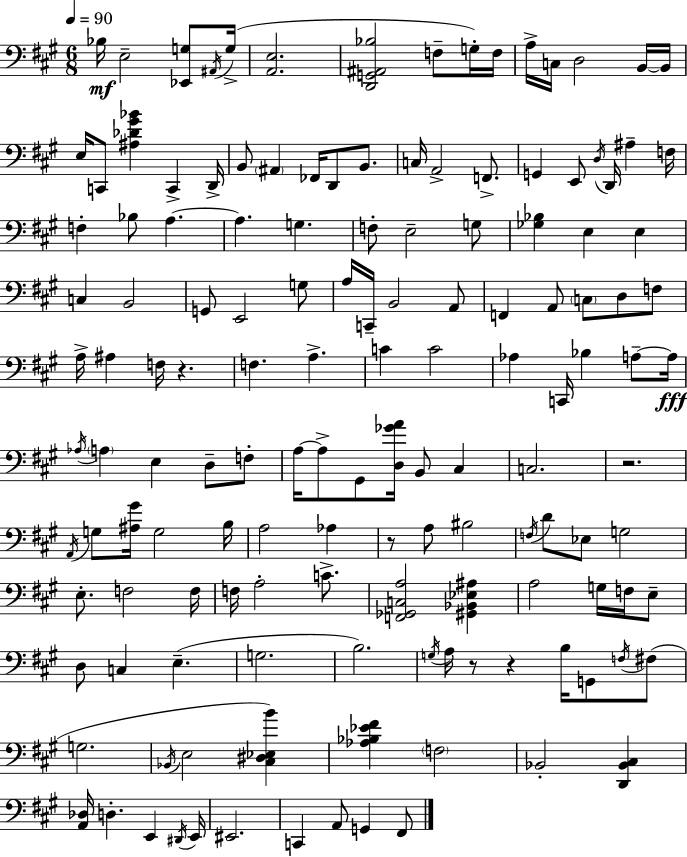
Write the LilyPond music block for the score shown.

{
  \clef bass
  \numericTimeSignature
  \time 6/8
  \key a \major
  \tempo 4 = 90
  bes16\mf e2-- <ees, g>8 \acciaccatura { ais,16 } g16->( | <a, e>2. | <d, g, ais, bes>2 f8-- g16-.) f16 | a16-> c16 d2 b,16~ b,16 | \break e16 c,8 <ais des' gis' bes'>4 c,4-> d,16-> | b,8 \parenthesize ais,4 fes,16 d,8 b,8. | c16 a,2-> f,8.-> | g,4 e,8 \acciaccatura { d16 } d,16 ais4-- f16 | \break f4-. bes8 a4.~ | a4. g4. | f8-. e2-- g8 | <ges bes>4 e4 e4 | \break c4 b,2 | g,8 e,2 g8 | a16 c,16-- b,2 a,8 | f,4 a,8 \parenthesize c8 d8 f8 | \break a16-> ais4 f16 r4. | f4. a4.-> | c'4 c'2 | aes4 c,16 bes4 a8--~ a16\fff | \break \acciaccatura { aes16 } \parenthesize a4 e4 d8-- f8-. | a16~ a8-> gis,8 <d ges' a'>16 b,8 cis4 | c2. | r2. | \break \acciaccatura { a,16 } g8 <ais gis'>16 g2 b16 | a2 aes4 | r8 a8 bis2 | \acciaccatura { f16 } d'8 ees8 g2 | \break e8.-. f2 f16 | f16 a2-. c'8.-> | <f, ges, c a>2 <gis, bes, ees ais>4 | a2 g16 f16 e8-- | \break d8 c4 e4.--( | g2. | b2.) | \acciaccatura { g16 } a16 r8 r4 b16 g,8 \acciaccatura { f16 } fis8( | \break g2. | \acciaccatura { bes,16 } e2 <cis dis ees b'>4) | <aes bes ees' fis'>4 \parenthesize f2 | bes,2-. <d, bes, cis>4 | \break <a, des>16 d4.-. e,4 \acciaccatura { dis,16 } e,16 | eis,2. | c,4 a,8 g,4 fis,8 | \bar "|."
}